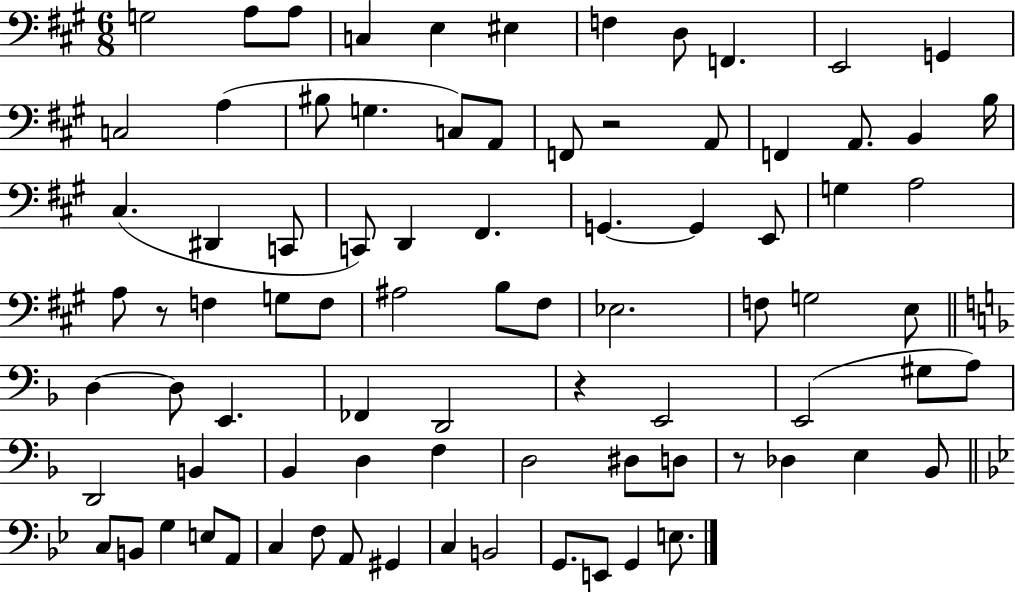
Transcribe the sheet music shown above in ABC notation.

X:1
T:
M:6/8
L:1/8
K:A clef=bass
=G,4 A, A, | =C,2 E,2 ^E,2 | =F,2 D, =F,,3 | E,,4 =G,,2 |
=C,4 (A,2 | ^B, =G,3 =C,) A,, | =F,, z4 A,, | =F,,2 A,,3/2 B,,2 B,/2 |
(C,3 ^D,,2 =C,, | =C,,) D,,2 F,,3 | =G,,3- =G,,2 E,, | =G,2 A,4 |
A, z =F,2 =G, =F, | ^A,4 B, F, | _E,6 | =F, =G,4 E, ||
K:Dm clef=bass
D,2- D, E,,3 | _F,,2 D,,4 | z2 E,,4 | (E,,4 ^G, A,) |
D,,4 =B,,2 | B,,2 D,2 F,2 | D,4 ^D, =D, | z _D,2 E,2 B,, ||
K:Bb clef=bass
C, =B,, G,2 =E, A,, | C,2 F, A,, ^G,,2 | C,2 =B,,4 | G,,3/2 =E,, G,,2 =E,3/2 |]